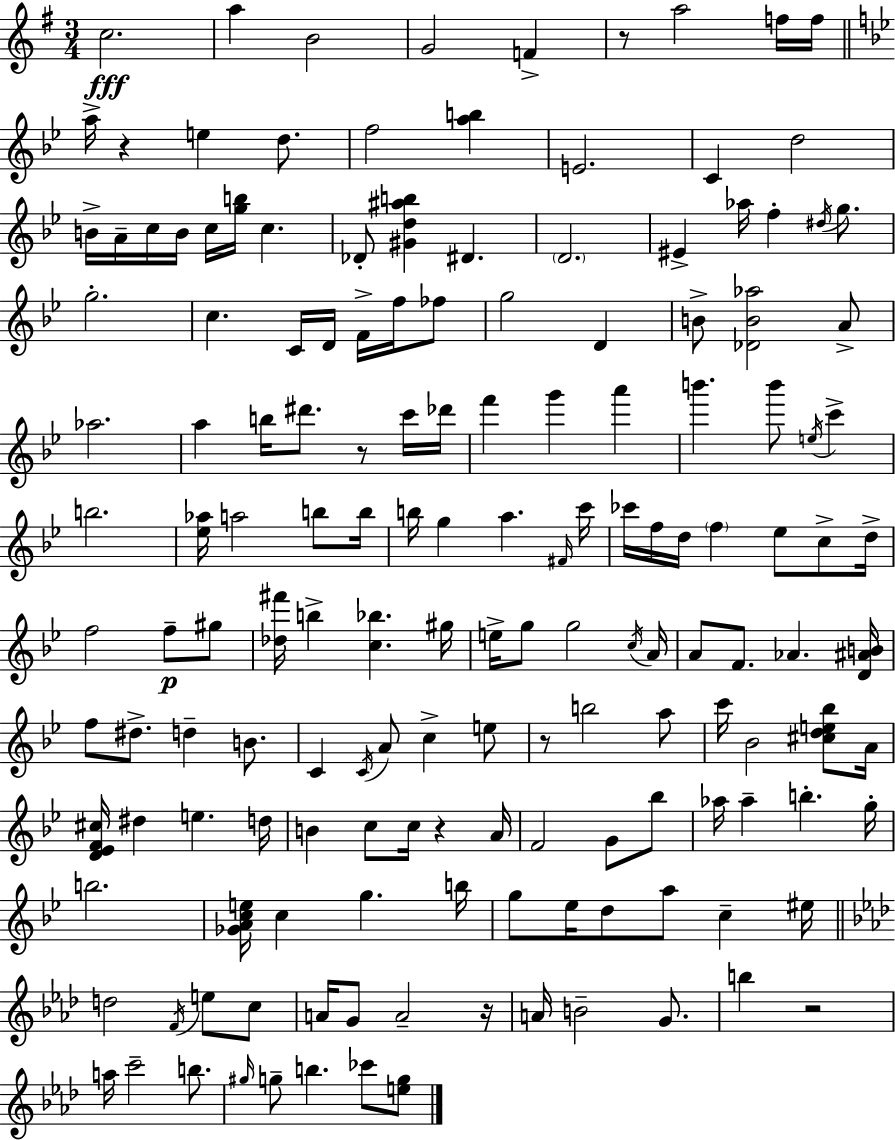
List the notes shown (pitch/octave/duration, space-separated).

C5/h. A5/q B4/h G4/h F4/q R/e A5/h F5/s F5/s A5/s R/q E5/q D5/e. F5/h [A5,B5]/q E4/h. C4/q D5/h B4/s A4/s C5/s B4/s C5/s [G5,B5]/s C5/q. Db4/e [G#4,D5,A#5,B5]/q D#4/q. D4/h. E#4/q Ab5/s F5/q {D#5/s} G5/e. G5/h. C5/q. C4/s D4/s F4/s F5/s Fb5/e G5/h D4/q B4/e [Db4,B4,Ab5]/h A4/e Ab5/h. A5/q B5/s D#6/e. R/e C6/s Db6/s F6/q G6/q A6/q B6/q. B6/e {E5/s} C6/q B5/h. [Eb5,Ab5]/s A5/h B5/e B5/s B5/s G5/q A5/q. {F#4/s} C6/s Cb6/s F5/s D5/s F5/q Eb5/e C5/e D5/s F5/h F5/e G#5/e [Db5,F#6]/s B5/q [C5,Bb5]/q. G#5/s E5/s G5/e G5/h {C5/s} A4/s A4/e F4/e. Ab4/q. [D4,A#4,B4]/s F5/e D#5/e. D5/q B4/e. C4/q {C4/s} A4/e C5/q E5/e R/e B5/h A5/e C6/s Bb4/h [C#5,D5,E5,Bb5]/e A4/s [D4,Eb4,F4,C#5]/s D#5/q E5/q. D5/s B4/q C5/e C5/s R/q A4/s F4/h G4/e Bb5/e Ab5/s Ab5/q B5/q. G5/s B5/h. [Gb4,A4,C5,E5]/s C5/q G5/q. B5/s G5/e Eb5/s D5/e A5/e C5/q E#5/s D5/h {F4/s} E5/e C5/e A4/s G4/e A4/h R/s A4/s B4/h G4/e. B5/q R/h A5/s C6/h B5/e. {G#5/s} G5/e B5/q. Cb6/e [E5,G5]/e